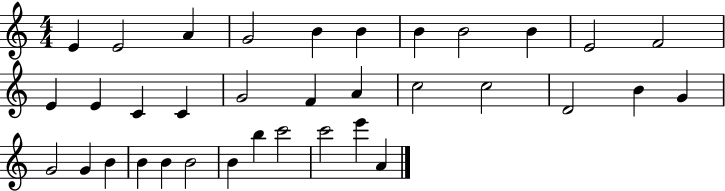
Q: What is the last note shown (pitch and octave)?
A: A4